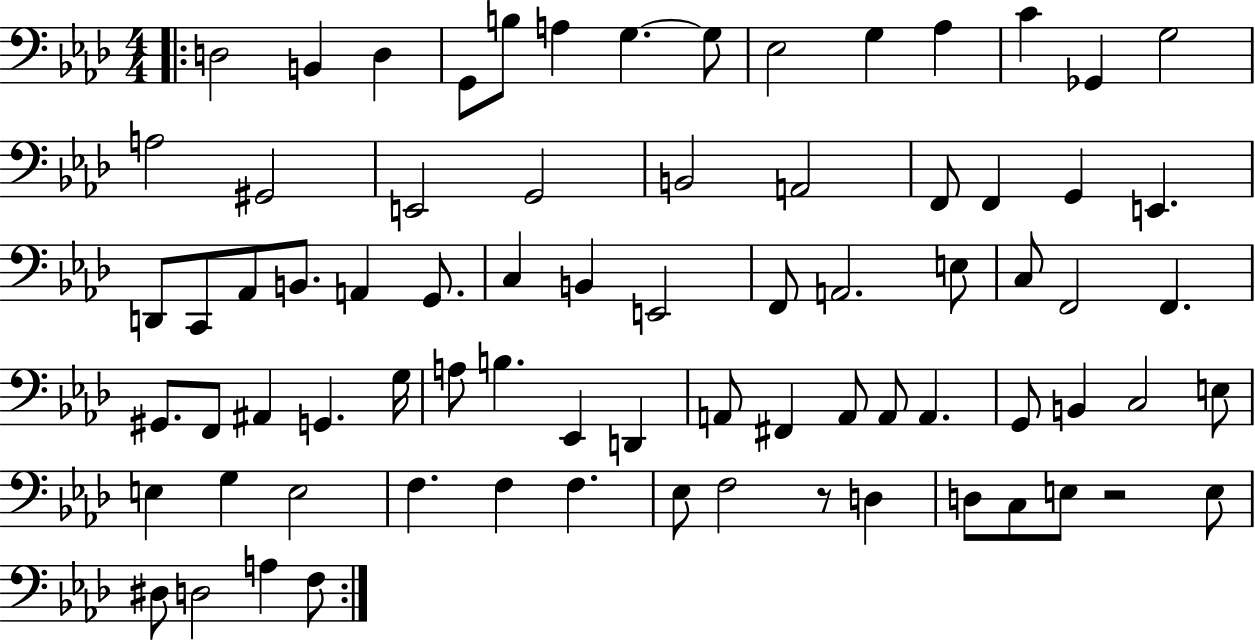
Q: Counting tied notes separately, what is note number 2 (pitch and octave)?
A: B2